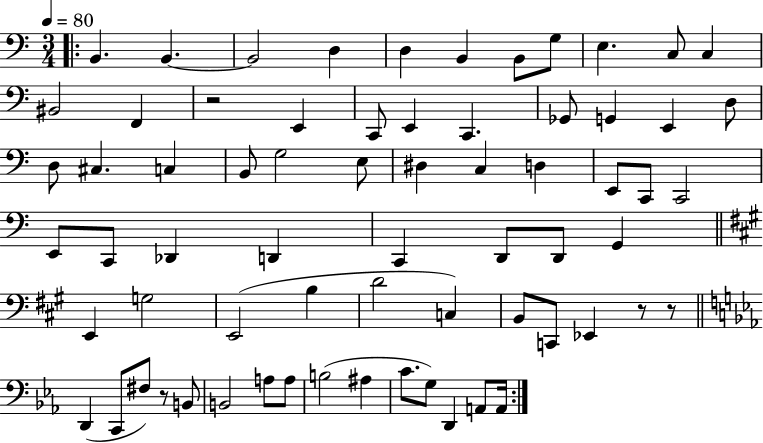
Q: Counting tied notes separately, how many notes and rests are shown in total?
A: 68